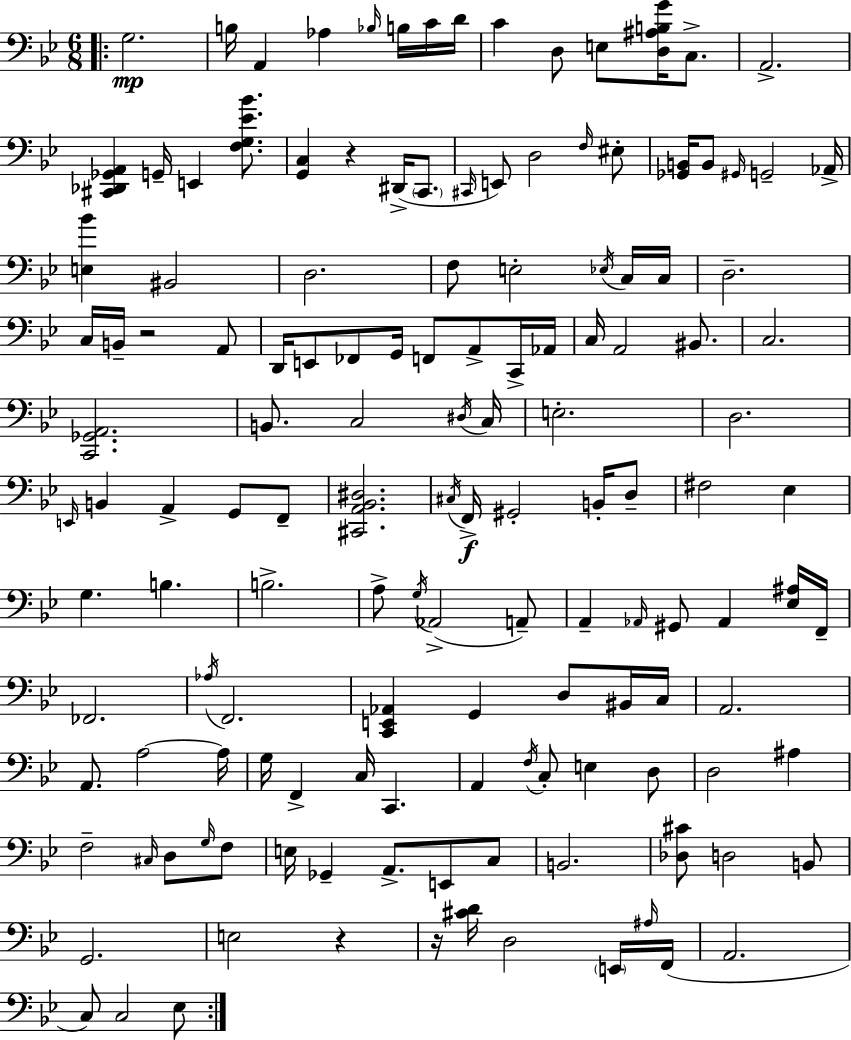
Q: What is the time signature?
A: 6/8